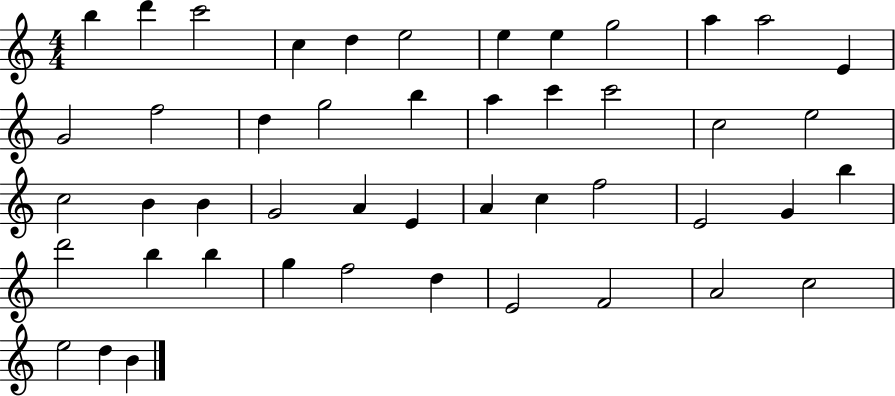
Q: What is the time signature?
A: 4/4